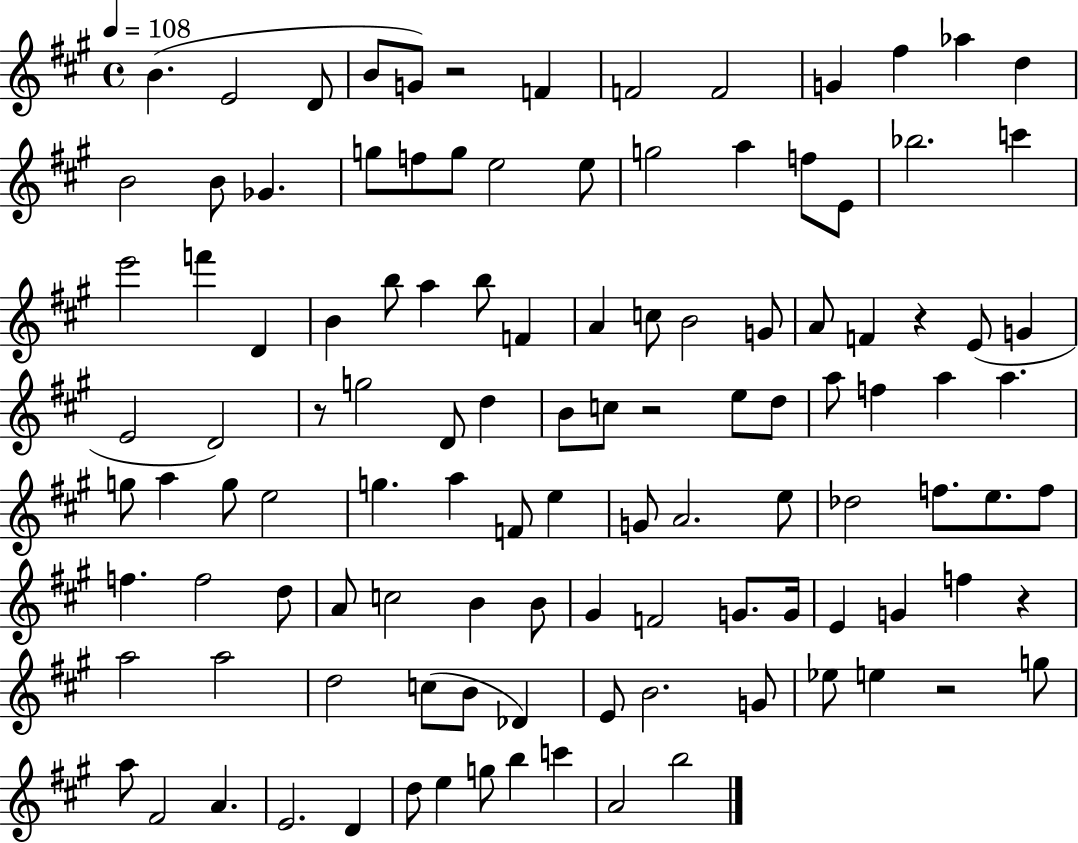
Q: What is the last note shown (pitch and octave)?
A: B5